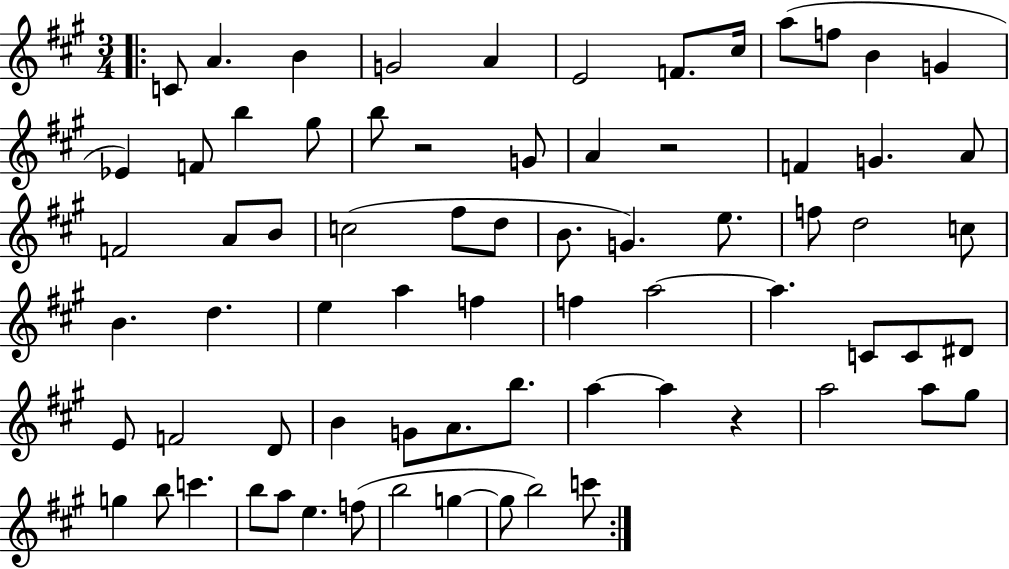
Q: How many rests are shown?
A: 3